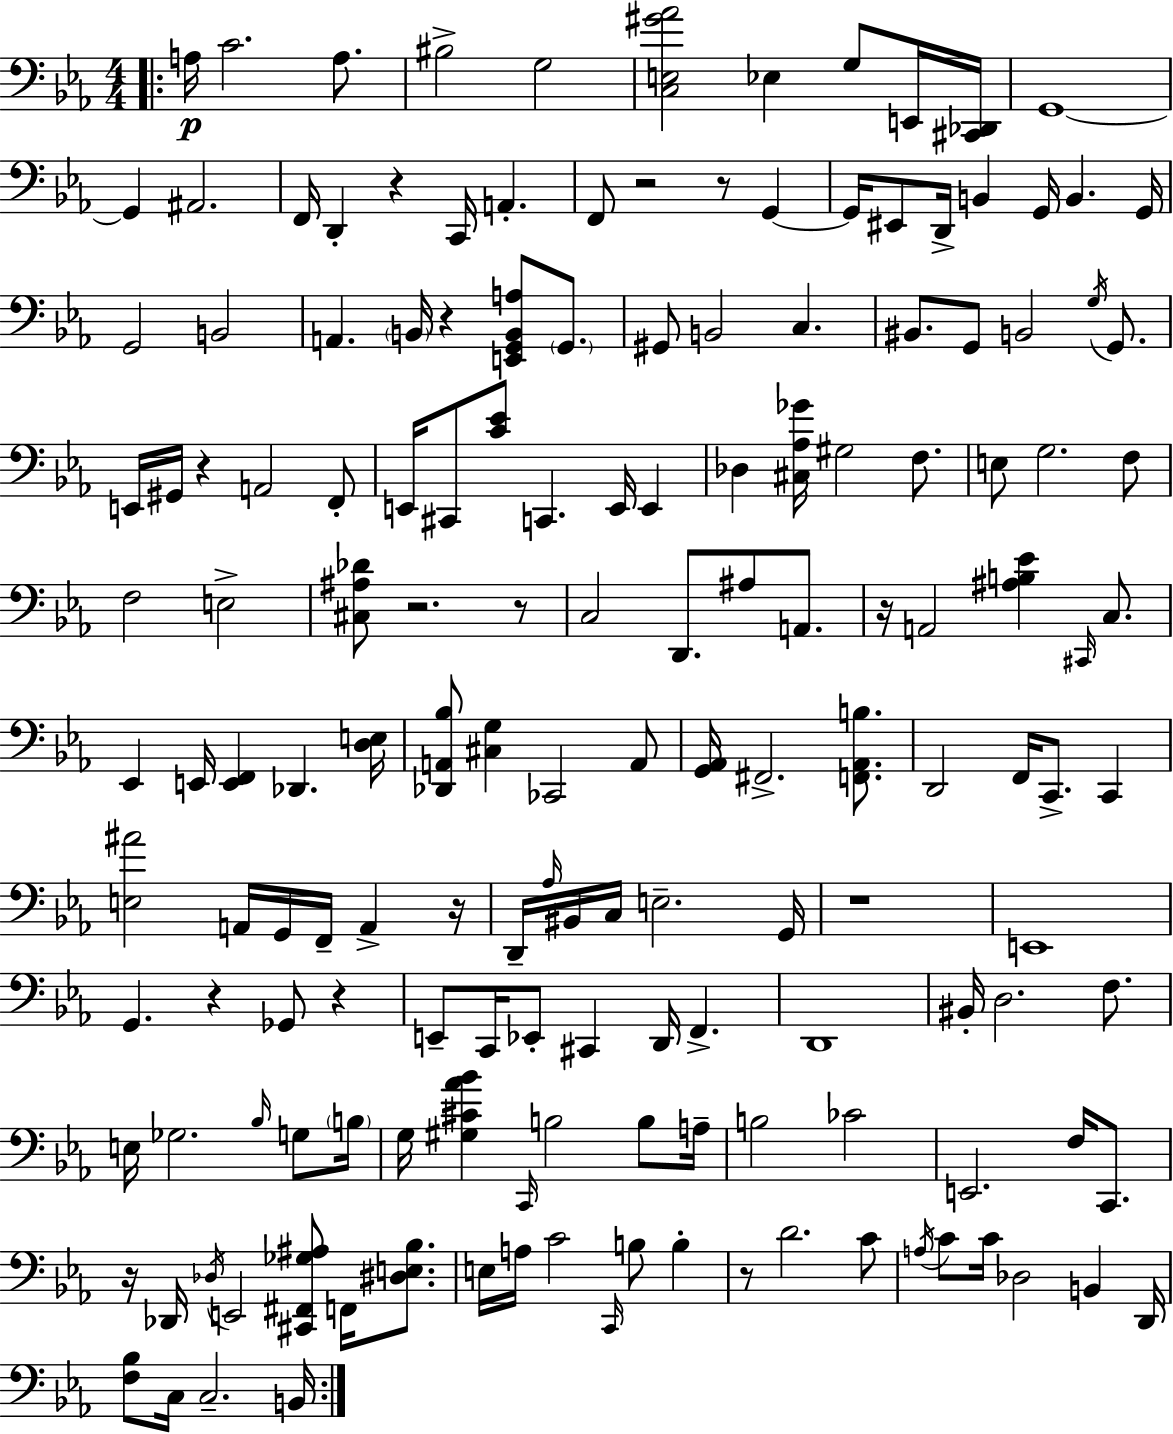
{
  \clef bass
  \numericTimeSignature
  \time 4/4
  \key c \minor
  \repeat volta 2 { \bar ".|:" a16\p c'2. a8. | bis2-> g2 | <c e gis' aes'>2 ees4 g8 e,16 <cis, des,>16 | g,1~ | \break g,4 ais,2. | f,16 d,4-. r4 c,16 a,4.-. | f,8 r2 r8 g,4~ | g,16 eis,8 d,16-> b,4 g,16 b,4. g,16 | \break g,2 b,2 | a,4. \parenthesize b,16 r4 <e, g, b, a>8 \parenthesize g,8. | gis,8 b,2 c4. | bis,8. g,8 b,2 \acciaccatura { g16 } g,8. | \break e,16 gis,16 r4 a,2 f,8-. | e,16 cis,8 <c' ees'>8 c,4. e,16 e,4 | des4 <cis aes ges'>16 gis2 f8. | e8 g2. f8 | \break f2 e2-> | <cis ais des'>8 r2. r8 | c2 d,8. ais8 a,8. | r16 a,2 <ais b ees'>4 \grace { cis,16 } c8. | \break ees,4 e,16 <e, f,>4 des,4. <d e>16 | <des, a, bes>8 <cis g>4 ces,2 a,8 | <g, aes,>16 fis,2.-> <f, aes, b>8. | d,2 f,16 c,8.-> c,4 | \break <e ais'>2 a,16 g,16 f,16-- a,4-> r16 | d,16-- \grace { aes16 } bis,16 c16 e2.-- g,16 | r1 | e,1 | \break g,4. r4 ges,8 r4 | e,8-- c,16 ees,8-. cis,4 d,16 f,4.-> | d,1 | bis,16-. d2. f8. | \break e16 ges2. \grace { bes16 } g8 \parenthesize b16 | g16 <gis cis' aes' bes'>4 \grace { c,16 } b2 b8 a16-- | b2 ces'2 | e,2. f16 c,8. | \break r16 des,16 \acciaccatura { des16 } e,2 <cis, fis, ges ais>8 f,16 <dis e bes>8. | e16 a16 c'2 \grace { c,16 } b8 b4-. | r8 d'2. c'8 | \acciaccatura { a16 } c'8 c'16 des2 b,4 d,16 | \break <f bes>8 c16 c2.-- b,16 | }
}